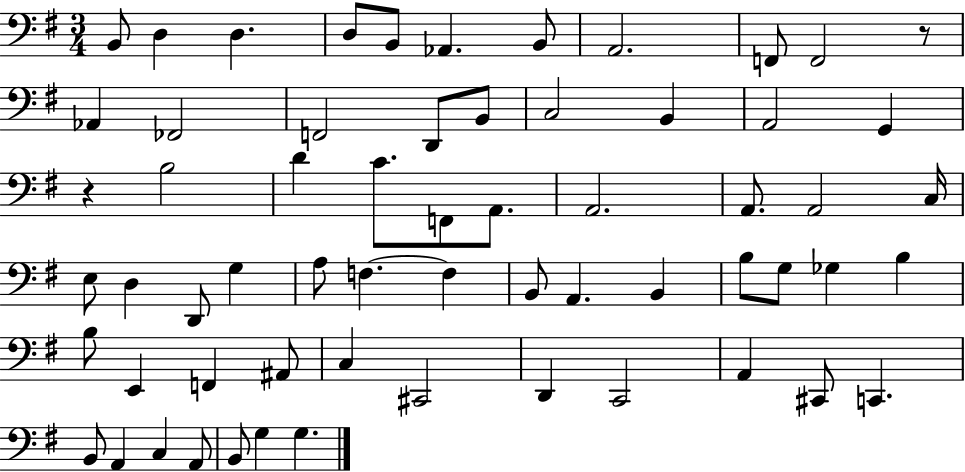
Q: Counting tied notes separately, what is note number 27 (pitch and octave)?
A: A2